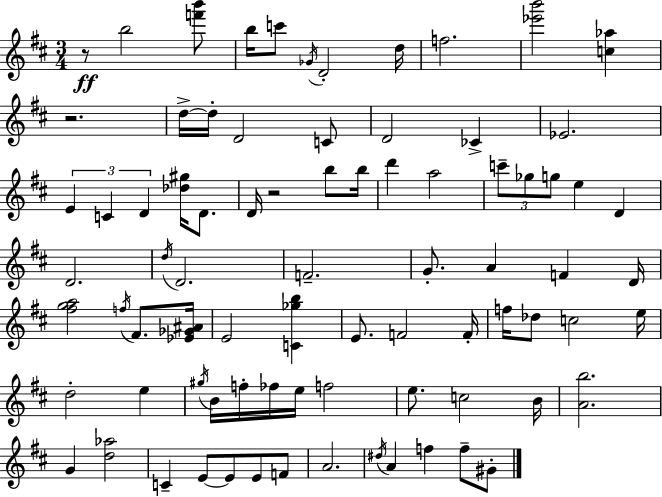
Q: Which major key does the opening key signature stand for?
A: D major